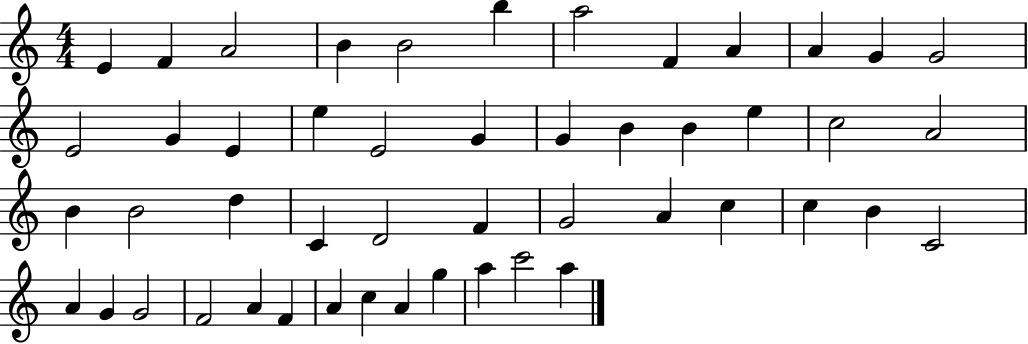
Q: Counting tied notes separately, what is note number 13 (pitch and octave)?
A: E4